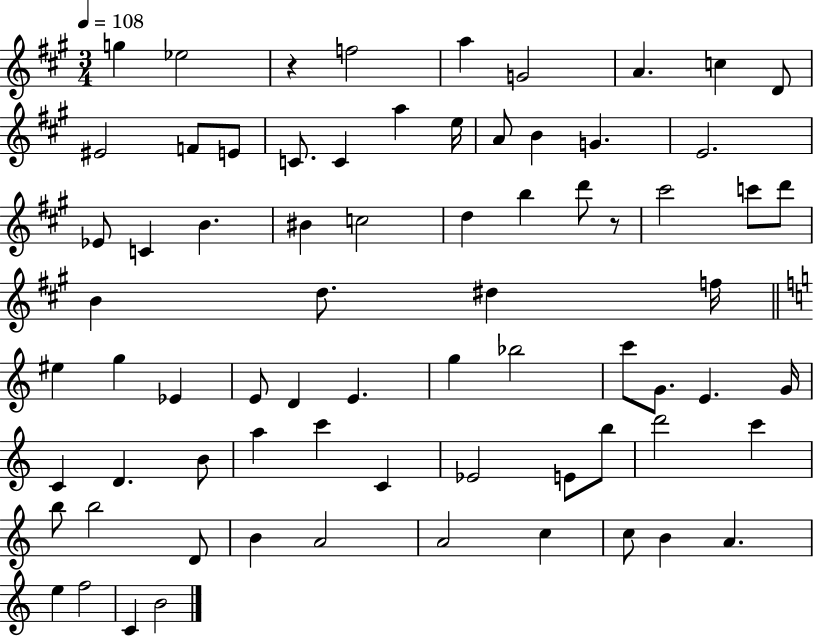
{
  \clef treble
  \numericTimeSignature
  \time 3/4
  \key a \major
  \tempo 4 = 108
  g''4 ees''2 | r4 f''2 | a''4 g'2 | a'4. c''4 d'8 | \break eis'2 f'8 e'8 | c'8. c'4 a''4 e''16 | a'8 b'4 g'4. | e'2. | \break ees'8 c'4 b'4. | bis'4 c''2 | d''4 b''4 d'''8 r8 | cis'''2 c'''8 d'''8 | \break b'4 d''8. dis''4 f''16 | \bar "||" \break \key a \minor eis''4 g''4 ees'4 | e'8 d'4 e'4. | g''4 bes''2 | c'''8 g'8. e'4. g'16 | \break c'4 d'4. b'8 | a''4 c'''4 c'4 | ees'2 e'8 b''8 | d'''2 c'''4 | \break b''8 b''2 d'8 | b'4 a'2 | a'2 c''4 | c''8 b'4 a'4. | \break e''4 f''2 | c'4 b'2 | \bar "|."
}